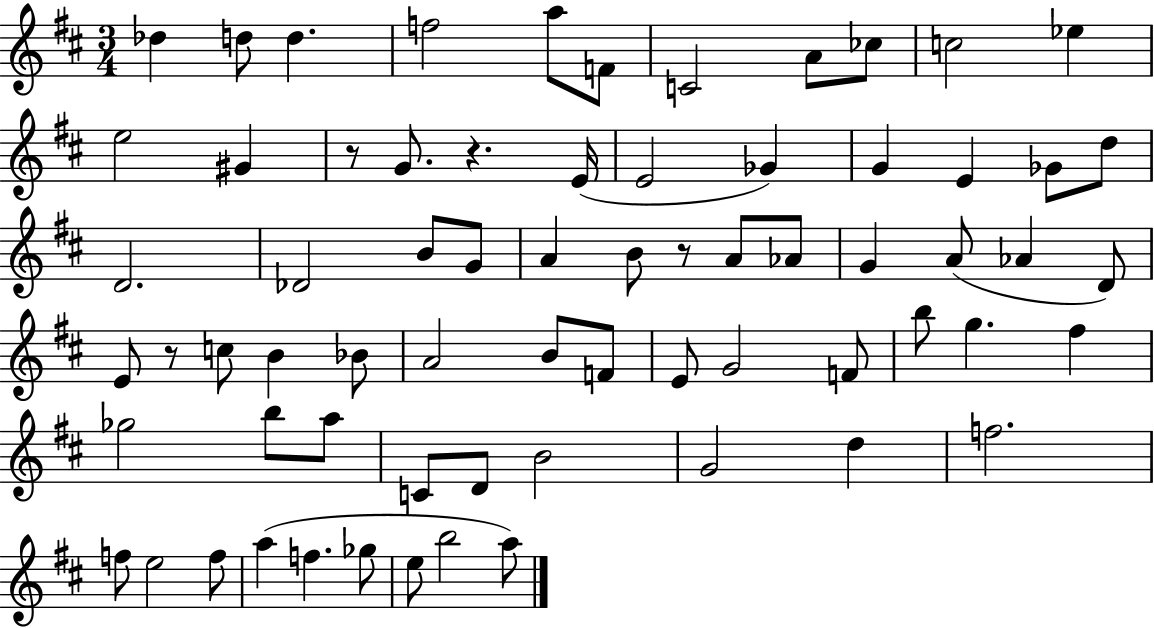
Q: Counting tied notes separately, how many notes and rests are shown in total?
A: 68